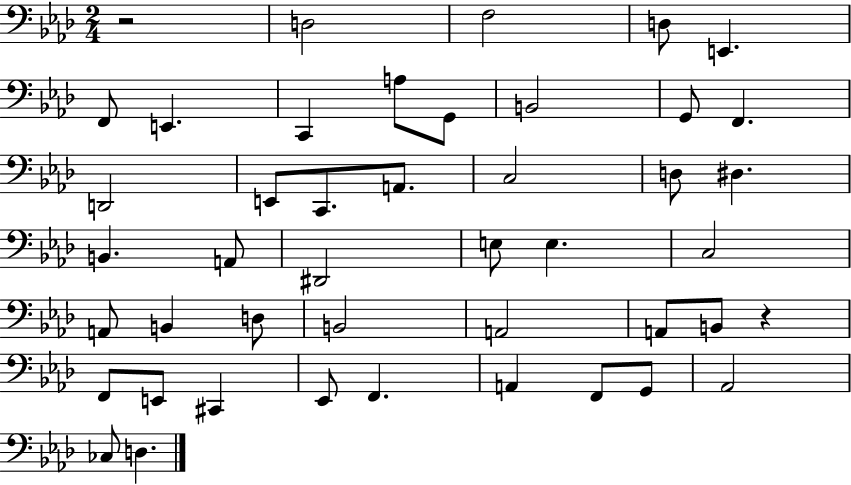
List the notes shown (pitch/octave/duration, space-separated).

R/h D3/h F3/h D3/e E2/q. F2/e E2/q. C2/q A3/e G2/e B2/h G2/e F2/q. D2/h E2/e C2/e. A2/e. C3/h D3/e D#3/q. B2/q. A2/e D#2/h E3/e E3/q. C3/h A2/e B2/q D3/e B2/h A2/h A2/e B2/e R/q F2/e E2/e C#2/q Eb2/e F2/q. A2/q F2/e G2/e Ab2/h Cb3/e D3/q.